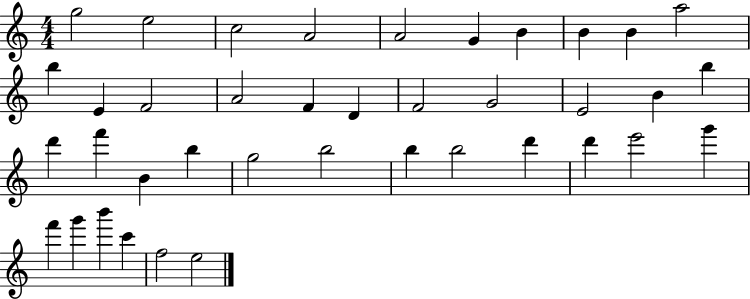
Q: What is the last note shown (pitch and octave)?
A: E5